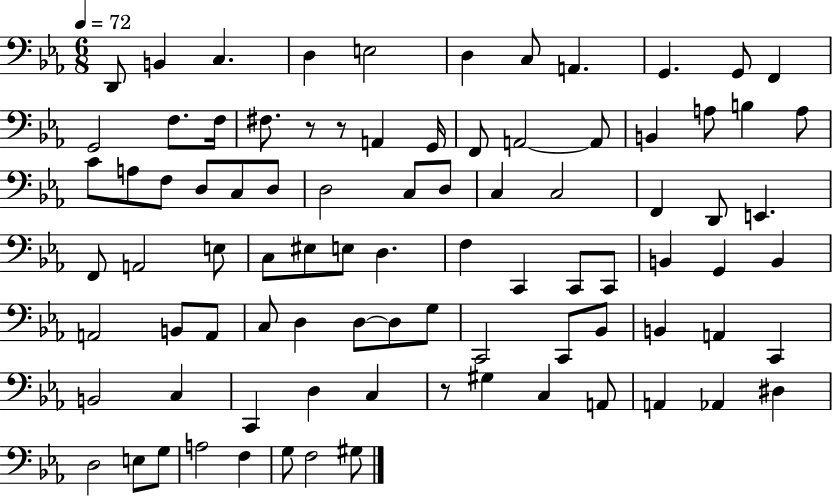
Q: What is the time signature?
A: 6/8